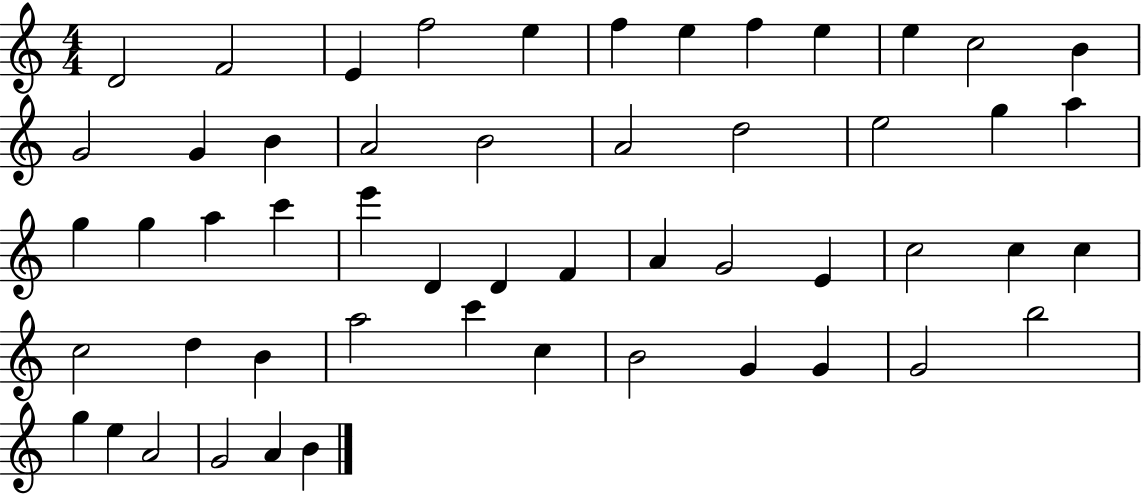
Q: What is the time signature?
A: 4/4